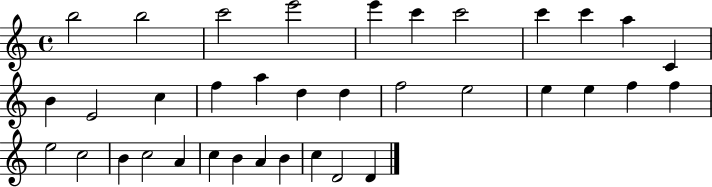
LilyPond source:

{
  \clef treble
  \time 4/4
  \defaultTimeSignature
  \key c \major
  b''2 b''2 | c'''2 e'''2 | e'''4 c'''4 c'''2 | c'''4 c'''4 a''4 c'4 | \break b'4 e'2 c''4 | f''4 a''4 d''4 d''4 | f''2 e''2 | e''4 e''4 f''4 f''4 | \break e''2 c''2 | b'4 c''2 a'4 | c''4 b'4 a'4 b'4 | c''4 d'2 d'4 | \break \bar "|."
}